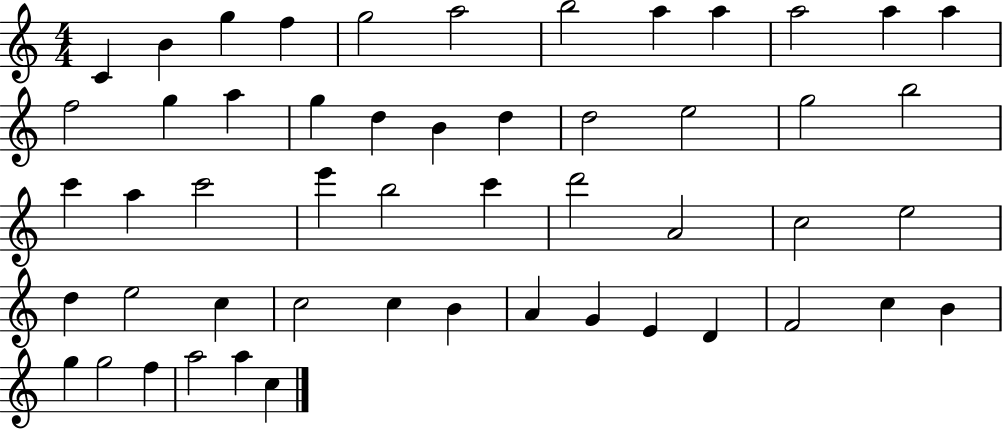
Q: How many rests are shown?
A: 0